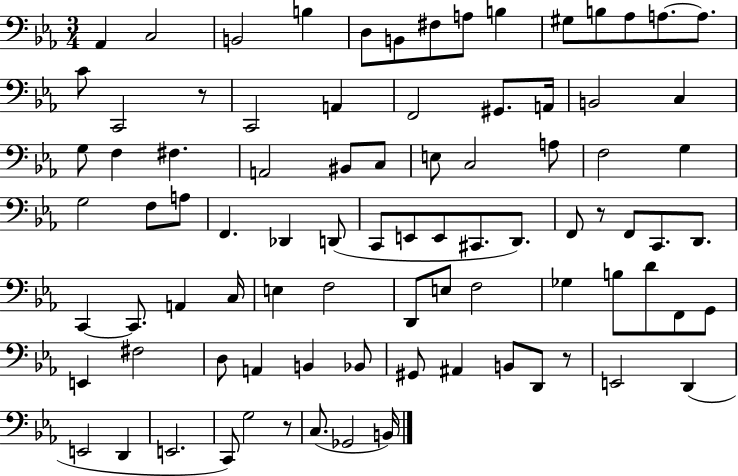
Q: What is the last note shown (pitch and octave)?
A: B2